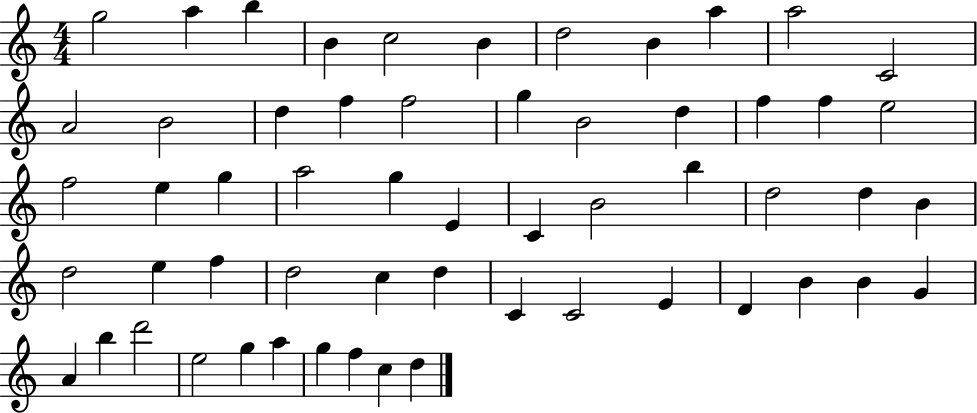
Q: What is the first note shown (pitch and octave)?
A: G5